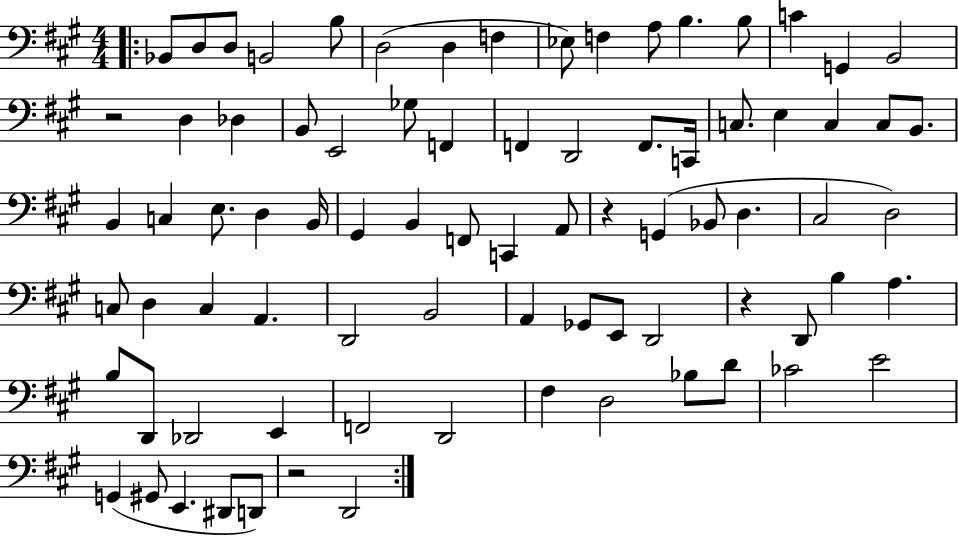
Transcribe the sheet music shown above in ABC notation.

X:1
T:
M:4/4
L:1/8
K:A clef=bass
|: _B,, D, D, =B,,4 =B, | (D,4 D,2 =F,2 | _E,) =F,2 A, B,3 B, | =C2 =G,,2 B,,4 |
z4 D,2 _D,2 | B,, E,,4 _G, =F,,2 | =F,,2 D,,4 =F,,3/2 =C,,/2 | =C,3/2 E,2 =C,2 =C, B,,3/2 |
B,,2 =C,2 E,3/2 D,2 B,,/2 | G,,2 B,,2 =F,, =C,,2 A,, | z2 (=G,,2 _B,, D,3 | C,4 D,4) |
=C, D,2 =C,2 A,,3 | D,,4 B,,4 | A,,2 _G,, E,, D,,4 | z2 D,, B,2 A,3 |
B, D,, _D,,4 E,,2 | =F,,4 D,,4 | F,2 D,4 _B, D | _C4 E4 |
(=G,,2 ^G,, E,,3 ^D,, =D,,) | z4 D,,4 :|